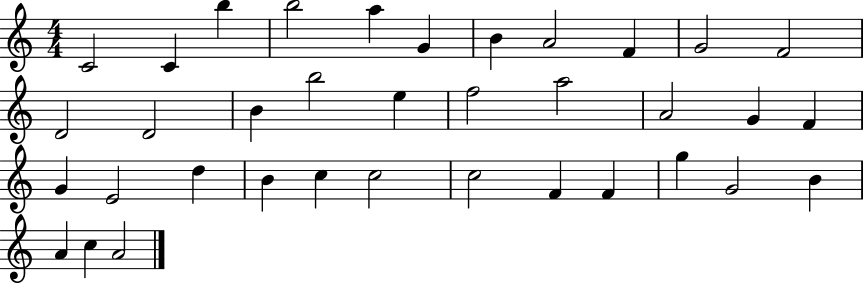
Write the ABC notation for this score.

X:1
T:
M:4/4
L:1/8
K:C
C4 C2 b2 | b4 a2 G2 | B2 A4 F2 | G4 F4 |
D4 D4 | B2 b4 e2 | f4 a4 | A4 G2 F2 |
G2 E4 d2 | B2 c2 c4 | c4 F2 F2 | g2 G4 B2 |
A2 c2 A4 |]